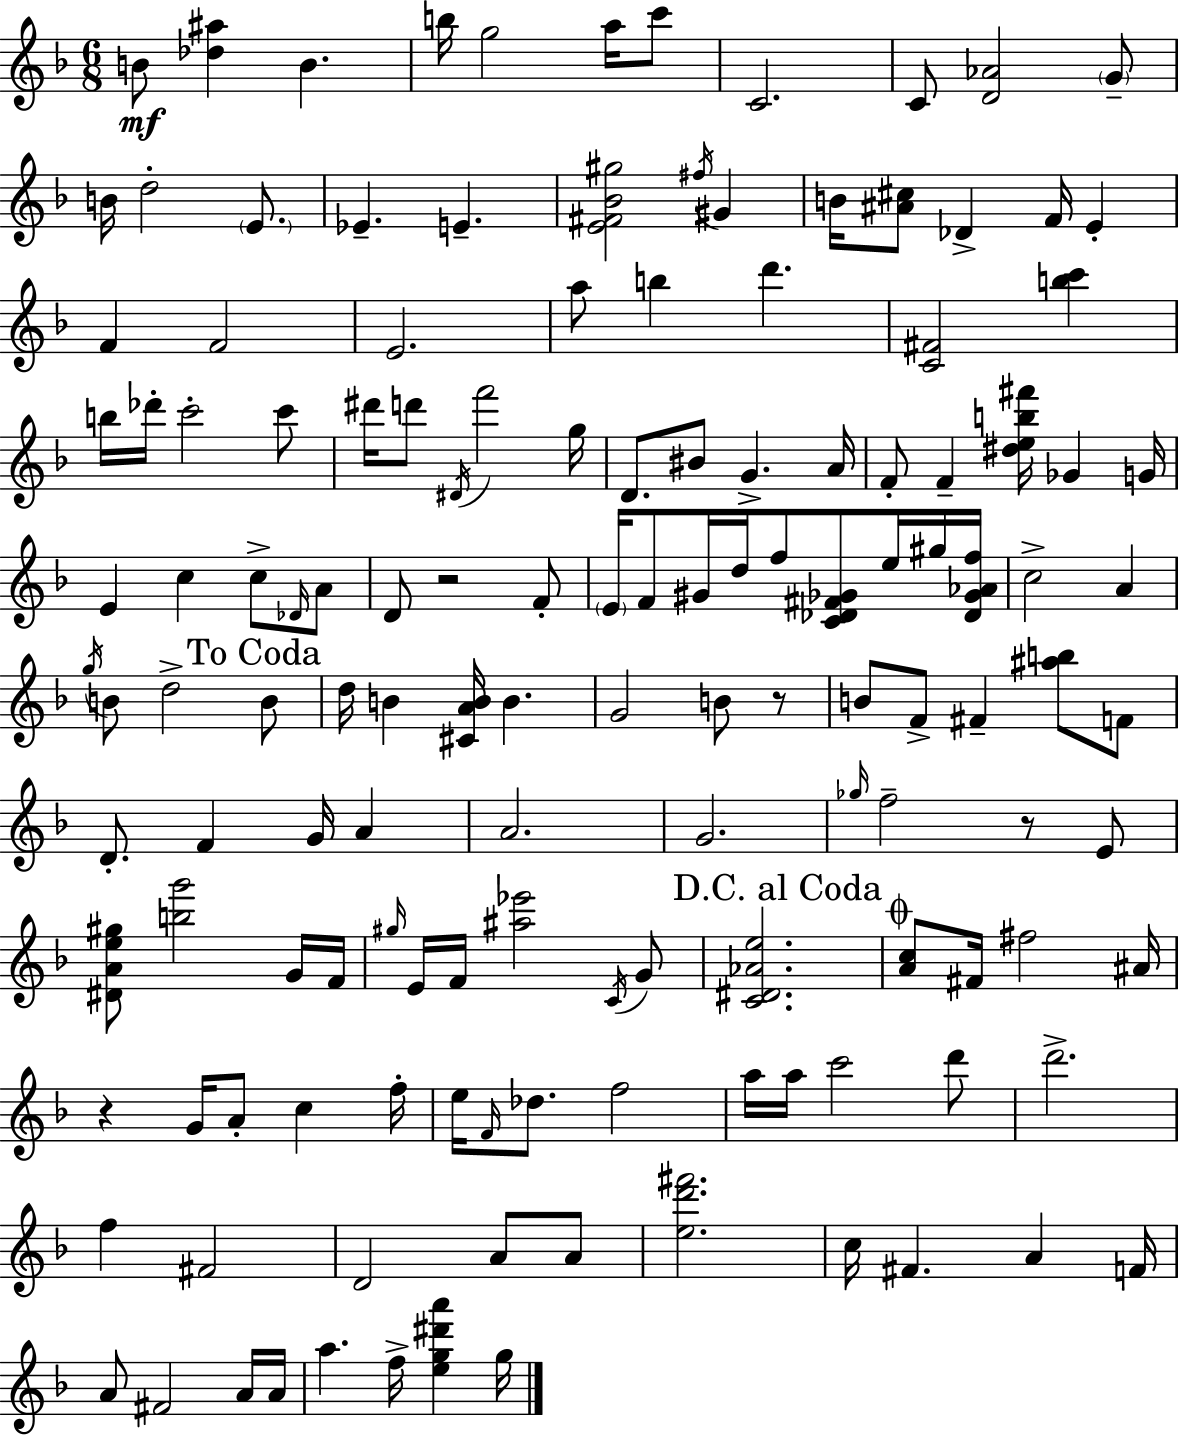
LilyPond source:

{
  \clef treble
  \numericTimeSignature
  \time 6/8
  \key d \minor
  b'8\mf <des'' ais''>4 b'4. | b''16 g''2 a''16 c'''8 | c'2. | c'8 <d' aes'>2 \parenthesize g'8-- | \break b'16 d''2-. \parenthesize e'8. | ees'4.-- e'4.-- | <e' fis' bes' gis''>2 \acciaccatura { fis''16 } gis'4 | b'16 <ais' cis''>8 des'4-> f'16 e'4-. | \break f'4 f'2 | e'2. | a''8 b''4 d'''4. | <c' fis'>2 <b'' c'''>4 | \break b''16 des'''16-. c'''2-. c'''8 | dis'''16 d'''8 \acciaccatura { dis'16 } f'''2 g''16 | d'8. bis'8 g'4.-> a'16 | f'8-. f'4-- <dis'' e'' b'' fis'''>16 ges'4 g'16 | \break e'4 c''4 c''8-> \grace { des'16 } a'8 | d'8 r2 f'8-. | \parenthesize e'16 f'8 gis'16 d''16 f''8 <c' des' fis' ges'>8 e''16 gis''16 <des' ges' aes' f''>16 | c''2-> a'4 | \break \acciaccatura { g''16 } b'8 d''2-> b'8 | \once \override Score.RehearsalMark.break-visibility = #begin-of-line-invisible \once \override Score.RehearsalMark.self-alignment-X = #RIGHT \mark "To Coda" d''16 b'4 <cis' a' b'>16 b'4. | g'2 b'8 r8 | b'8 f'8-> fis'4-- <ais'' b''>8 f'8 | \break d'8.-. f'4 g'16 a'4 | a'2. | g'2. | \grace { ges''16 } f''2-- r8 e'8 | \break <dis' a' e'' gis''>8 <b'' g'''>2 g'16 f'16 | \grace { gis''16 } e'16 f'16 <ais'' ees'''>2 \acciaccatura { c'16 } g'8 | <c' dis' aes' e''>2. | \once \override Score.RehearsalMark.break-visibility = #begin-of-line-invisible \once \override Score.RehearsalMark.self-alignment-X = #RIGHT \mark "D.C. al Coda" <>^\markup { \musicglyph "scripts.coda" } <a' c''>8 fis'16 fis''2 ais'16 | \break r4 g'16 a'8-. c''4 f''16-. | e''16 \grace { f'16 } des''8. f''2 | a''16 a''16 c'''2 d'''8 | d'''2.-> | \break f''4 fis'2 | d'2 a'8 a'8 | <e'' d''' fis'''>2. | c''16 fis'4. a'4 f'16 | \break a'8 fis'2 a'16 a'16 | a''4. f''16-> <e'' g'' dis''' a'''>4 g''16 | \bar "|."
}